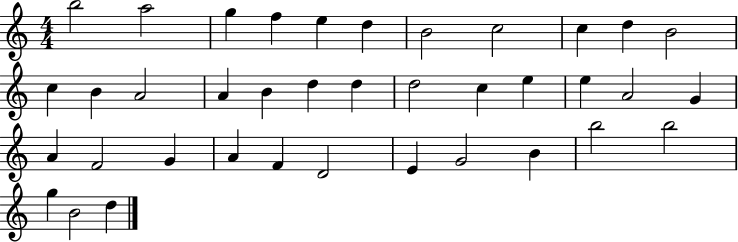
B5/h A5/h G5/q F5/q E5/q D5/q B4/h C5/h C5/q D5/q B4/h C5/q B4/q A4/h A4/q B4/q D5/q D5/q D5/h C5/q E5/q E5/q A4/h G4/q A4/q F4/h G4/q A4/q F4/q D4/h E4/q G4/h B4/q B5/h B5/h G5/q B4/h D5/q